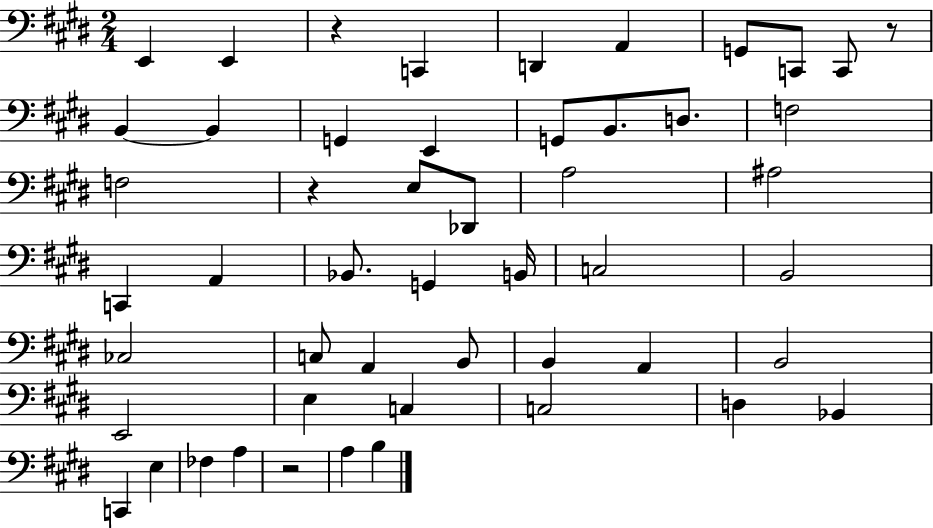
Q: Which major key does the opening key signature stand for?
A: E major